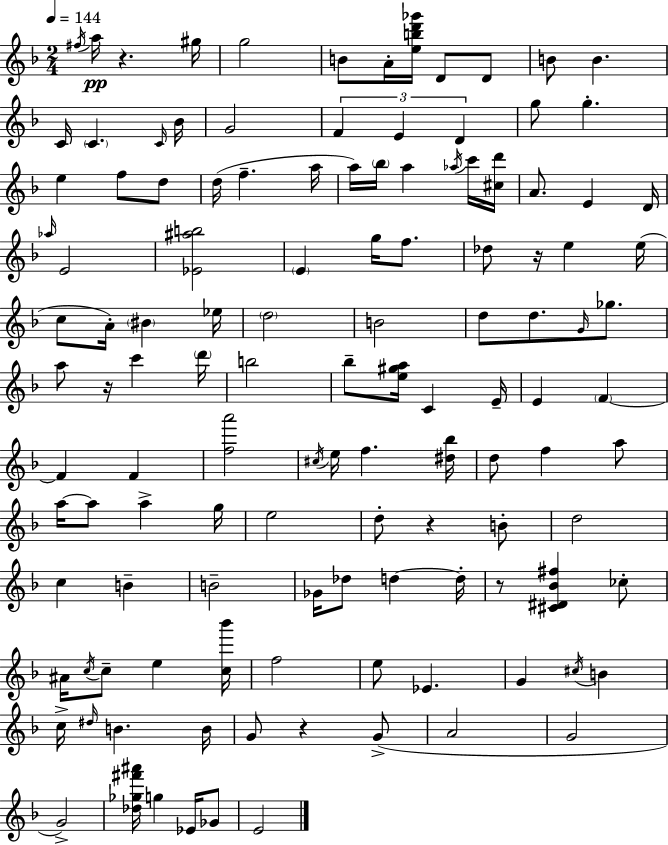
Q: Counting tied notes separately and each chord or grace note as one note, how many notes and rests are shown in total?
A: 123